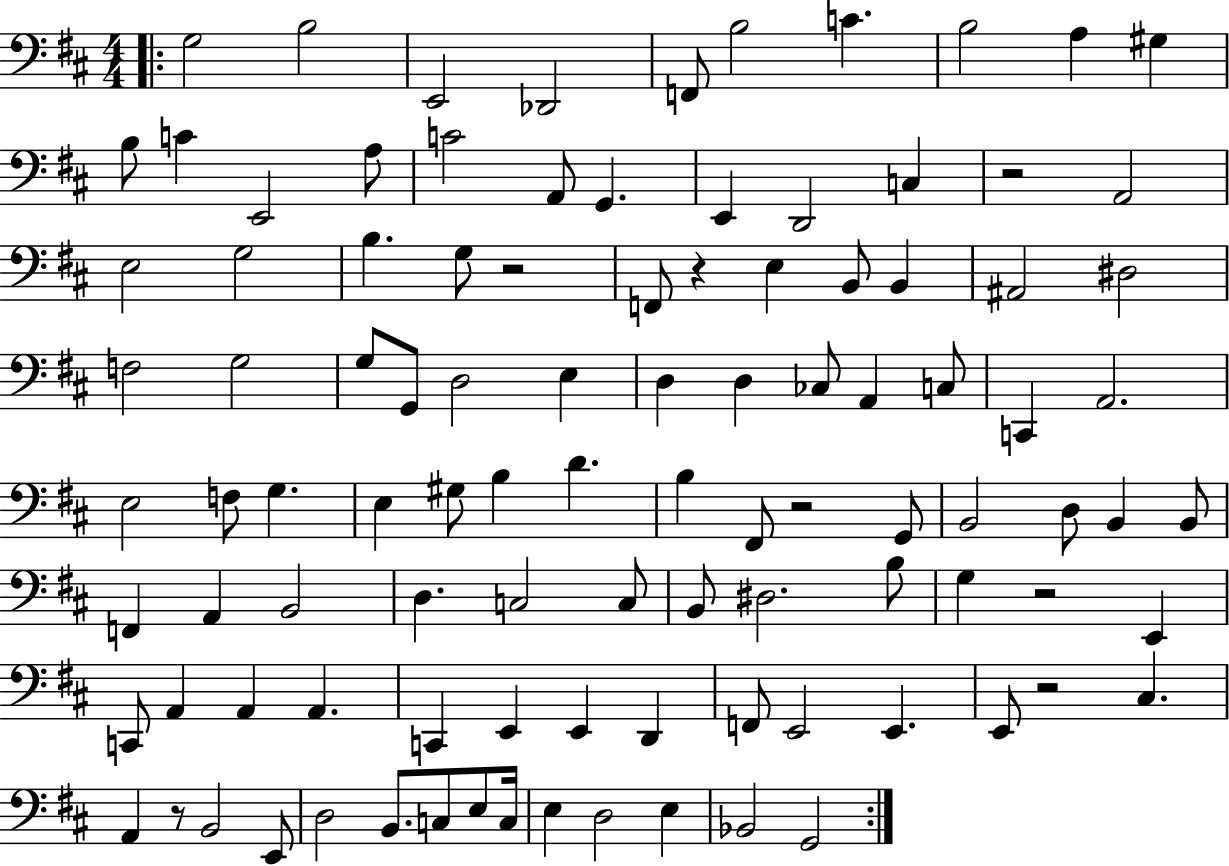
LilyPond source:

{
  \clef bass
  \numericTimeSignature
  \time 4/4
  \key d \major
  \repeat volta 2 { \bar ".|:" g2 b2 | e,2 des,2 | f,8 b2 c'4. | b2 a4 gis4 | \break b8 c'4 e,2 a8 | c'2 a,8 g,4. | e,4 d,2 c4 | r2 a,2 | \break e2 g2 | b4. g8 r2 | f,8 r4 e4 b,8 b,4 | ais,2 dis2 | \break f2 g2 | g8 g,8 d2 e4 | d4 d4 ces8 a,4 c8 | c,4 a,2. | \break e2 f8 g4. | e4 gis8 b4 d'4. | b4 fis,8 r2 g,8 | b,2 d8 b,4 b,8 | \break f,4 a,4 b,2 | d4. c2 c8 | b,8 dis2. b8 | g4 r2 e,4 | \break c,8 a,4 a,4 a,4. | c,4 e,4 e,4 d,4 | f,8 e,2 e,4. | e,8 r2 cis4. | \break a,4 r8 b,2 e,8 | d2 b,8. c8 e8 c16 | e4 d2 e4 | bes,2 g,2 | \break }
}